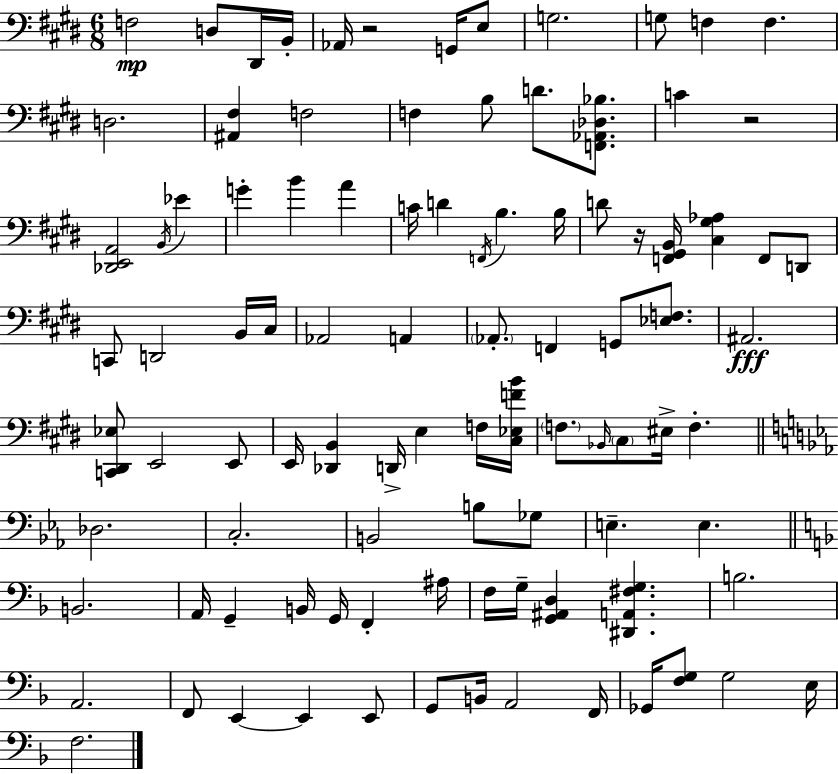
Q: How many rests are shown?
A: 3